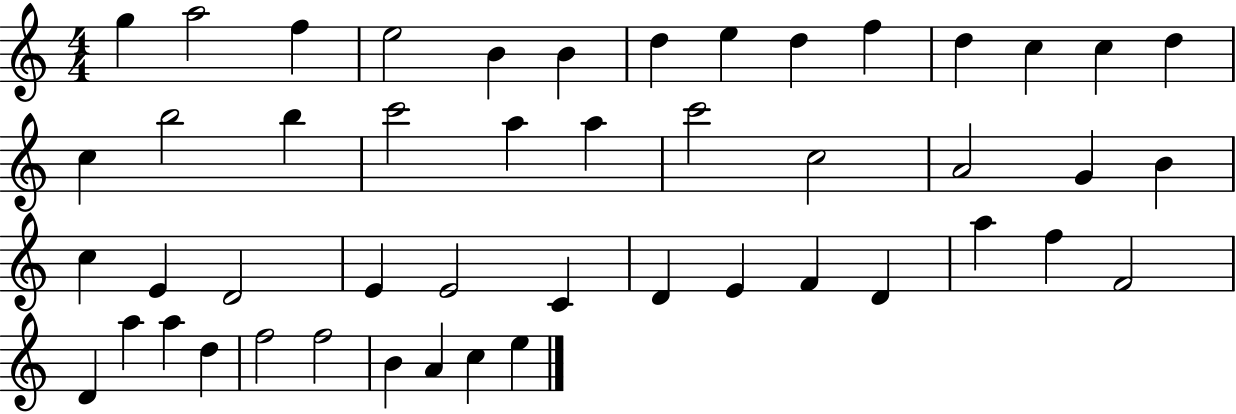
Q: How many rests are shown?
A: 0